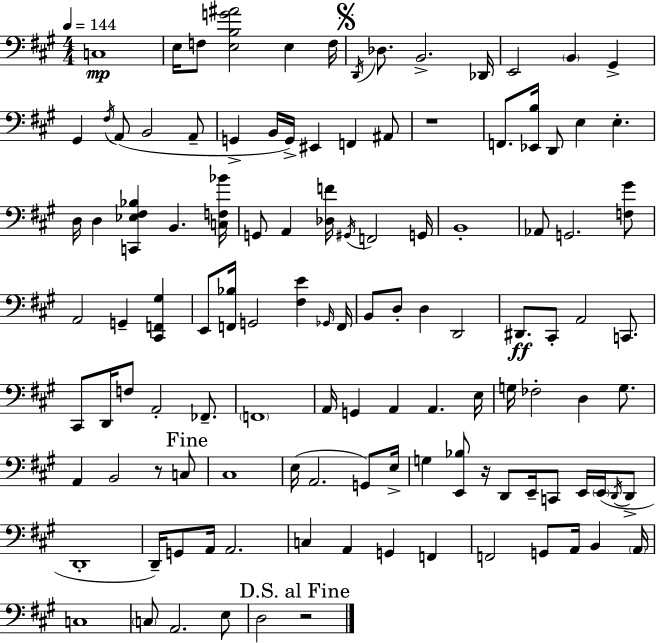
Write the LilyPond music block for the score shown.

{
  \clef bass
  \numericTimeSignature
  \time 4/4
  \key a \major
  \tempo 4 = 144
  c1\mp | e16 f8 <e b g' ais'>2 e4 f16 | \mark \markup { \musicglyph "scripts.segno" } \acciaccatura { d,16 } des8. b,2.-> des,16 | e,2 \parenthesize b,4 gis,4-> | \break gis,4 \acciaccatura { fis16 } a,8( b,2 a,8-- | g,4-> b,16 g,16->) eis,4 f,4 ais,8 | r1 | f,8. <ees, b>16 d,8 e4 e4.-. | \break d16 d4 <c, ees fis bes>4 b,4. <c f bes'>16 | g,8 a,4 <des f'>16 \acciaccatura { gis,16 } f,2 g,16 | b,1-. | aes,8 g,2. <f gis'>8 | \break a,2 g,4-- <cis, f, gis>4 | e,8 <f, bes>16 g,2 <fis e'>4 \grace { ges,16 } f,16 | b,8 d8-. d4 d,2 | dis,8.\ff cis,8-. a,2 c,8. | \break cis,8 d,16 f8 a,2-. fes,8.-- | \parenthesize f,1 | a,16 g,4 a,4 a,4. e16 | g16 fes2-. d4 g8. | \break a,4 b,2 r8 c8 | \once \override Score.RehearsalMark.break-visibility = #begin-of-line-invisible \once \override Score.RehearsalMark.self-alignment-X = #RIGHT \mark "Fine" cis1 | e16( a,2. g,8) e16-> | g4 <e, bes>8 r16 d,8 e,16-- c,8 e,16 \parenthesize e,16( \acciaccatura { d,16 } d,8-> | \break d,1-. | d,16--) g,8 a,16 a,2. | c4 a,4 g,4 f,4 | f,2 g,8 a,16 b,4 \parenthesize a,16 | \break c1 | \parenthesize c8 a,2. e8 | d2 r2 | \once \override Score.RehearsalMark.break-visibility = #begin-of-line-invisible \once \override Score.RehearsalMark.self-alignment-X = #RIGHT \mark "D.S. al Fine" \bar "|."
}